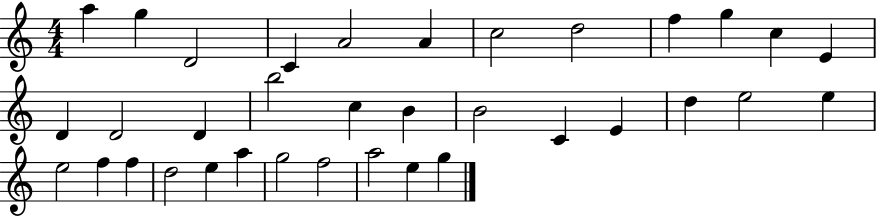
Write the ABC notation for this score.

X:1
T:
M:4/4
L:1/8
K:C
a2 g2 D4 | C2 A4 A2 | c4 d4 | f2 g2 c2 E2 |
D2 D4 D2 | b4 c2 B2 | B4 C2 E2 | d2 e4 e2 |
e4 f2 f2 | d4 e2 a2 | g4 f4 | a4 e2 g2 |]